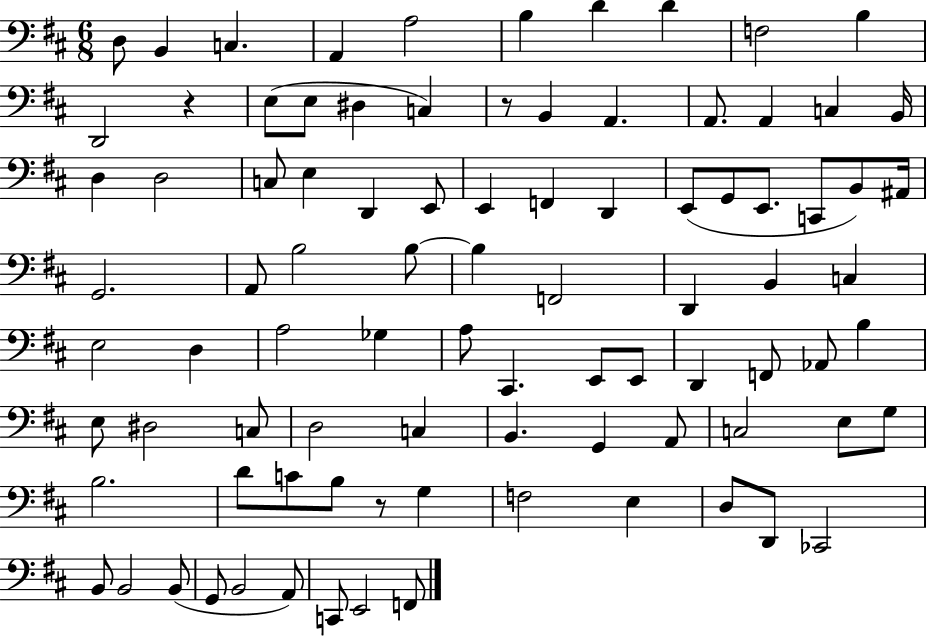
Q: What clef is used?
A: bass